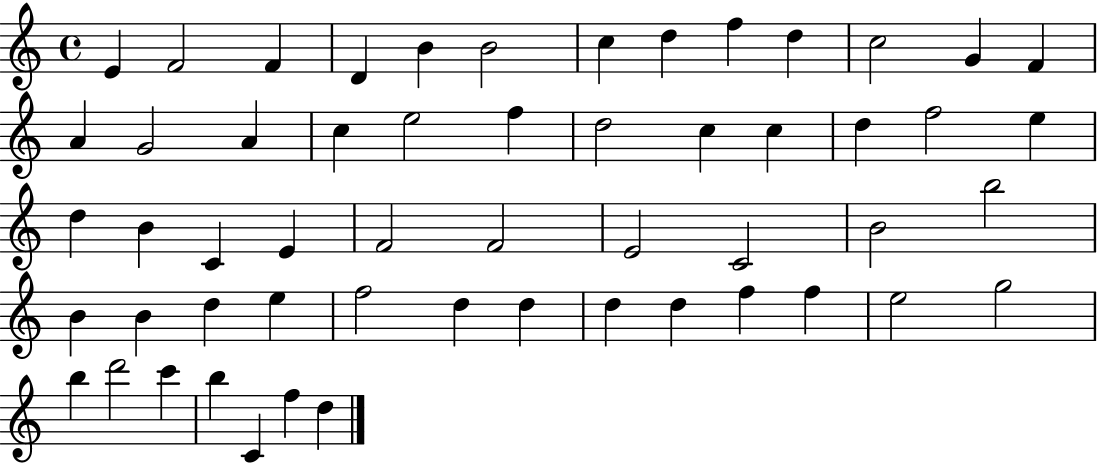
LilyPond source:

{
  \clef treble
  \time 4/4
  \defaultTimeSignature
  \key c \major
  e'4 f'2 f'4 | d'4 b'4 b'2 | c''4 d''4 f''4 d''4 | c''2 g'4 f'4 | \break a'4 g'2 a'4 | c''4 e''2 f''4 | d''2 c''4 c''4 | d''4 f''2 e''4 | \break d''4 b'4 c'4 e'4 | f'2 f'2 | e'2 c'2 | b'2 b''2 | \break b'4 b'4 d''4 e''4 | f''2 d''4 d''4 | d''4 d''4 f''4 f''4 | e''2 g''2 | \break b''4 d'''2 c'''4 | b''4 c'4 f''4 d''4 | \bar "|."
}